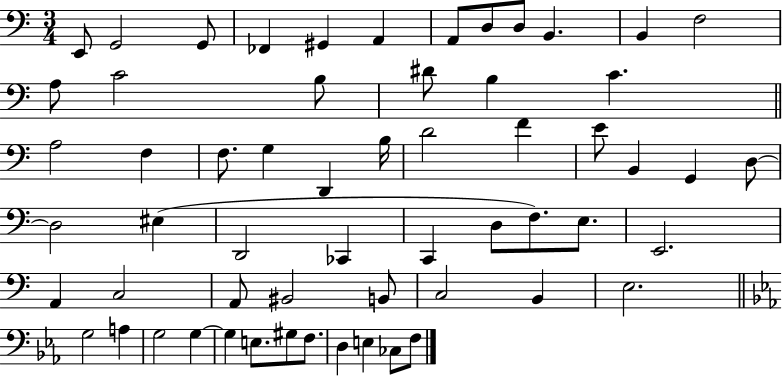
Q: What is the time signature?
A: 3/4